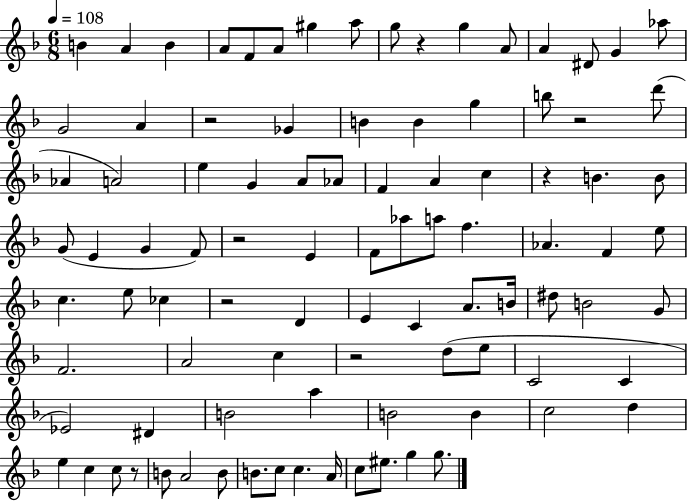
X:1
T:
M:6/8
L:1/8
Q:1/4=108
K:F
=B2 A2 =B2 | A F A ^g2 a | g z2 g2 A | A2 ^D G2 _a |
G4 A2 | z4 _G2 | =B2 =B2 g2 | =b z4 (d' |
_A2 =A4) | e2 G2 A _A | F2 A2 c2 | z2 =B3 =B |
(G E2 G2 F) | z4 E2 | F _a =a f3 | _A3 F2 e |
c3 e _c2 | z4 D2 | E2 C2 A3/2 =B/2 | ^d =B4 G |
F6 | A4 c2 | z4 (d e | C4 C2 |
_E4) ^D2 | =B4 a2 | =B4 =B2 | c4 d2 |
e2 c2 c z | =B A4 =B | =B3/2 c c3 A/2 | c ^e3/2 g2 g3/2 |]